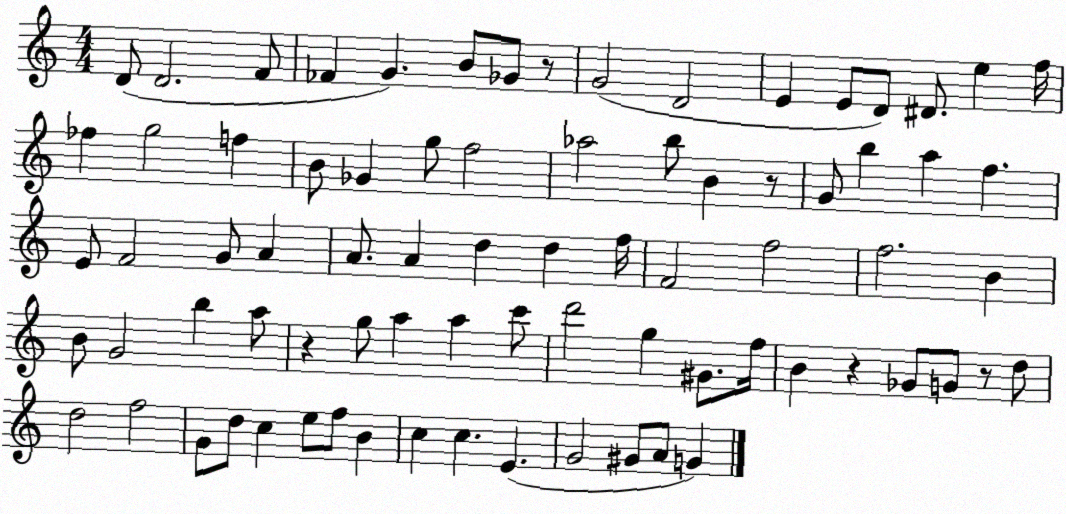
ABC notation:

X:1
T:
M:4/4
L:1/8
K:C
(D D6 F | _F2 G3) B _G z | (G4 D4 | E2 E D) ^D3/2 e2 f/2 |
_f2 g4 =f2 | B _G2 =g f4 | _a4 b B2 z | G b2 a2 f3 |
E F4 G A2 | A3/2 A2 d2 d2 f/2 | F4 f4 | f6 B2 |
B G4 b2 a | z2 g a2 a2 c' | d'4 g2 ^G3/2 f/2 | B2 z2 _G =G z d |
d4 f4 | G d c2 e f B2 | c2 c3 (E3 | G4 ^G A =G2) |]